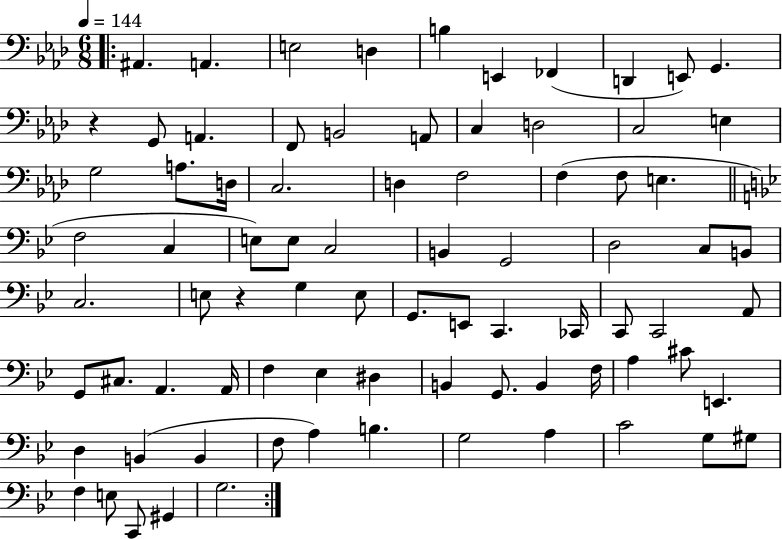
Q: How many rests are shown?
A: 2